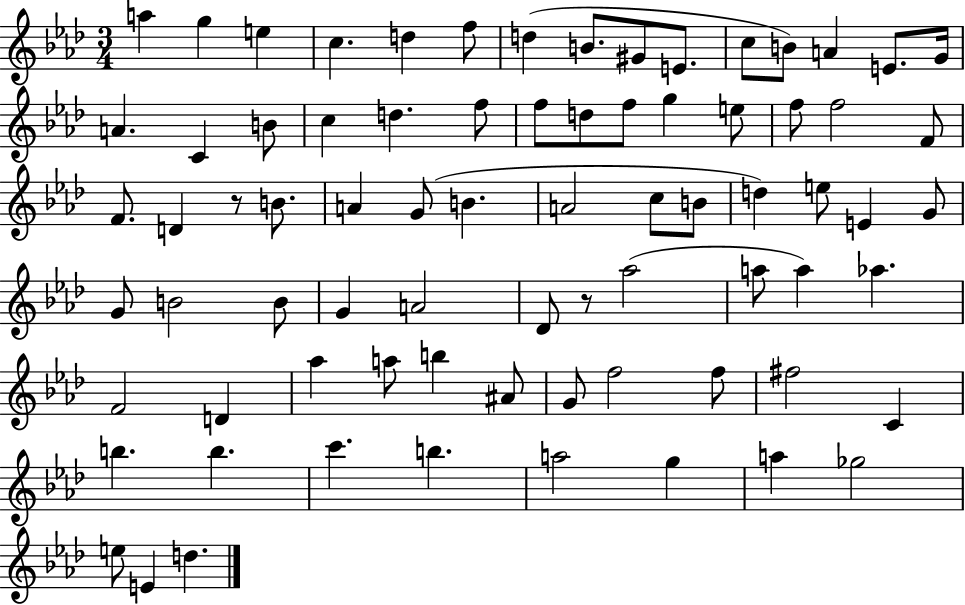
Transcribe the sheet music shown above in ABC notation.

X:1
T:
M:3/4
L:1/8
K:Ab
=a2 g2 =e2 | c3 =d2 f | (=d2 =B3/2 ^G =E3/2 | c =B) =A2 =E3/2 G/2 |
=A3 C2 =B | c2 =d3 f | f =d f g2 =e | f f4 F |
F3/2 =D2 z =B3/2 | =A2 (G =B3 | =A4 c =B | =d2) =e =E2 G |
G =B4 =B | G2 =A4 | D z (a4 | =a =a2) _a3 |
F4 =D2 | a2 =a =b2 ^A | G f4 f | ^f4 C2 |
=b3 =b3 | c'3 =b3 | =a4 g2 | =a2 _g4 |
=e =E2 =d3 |]